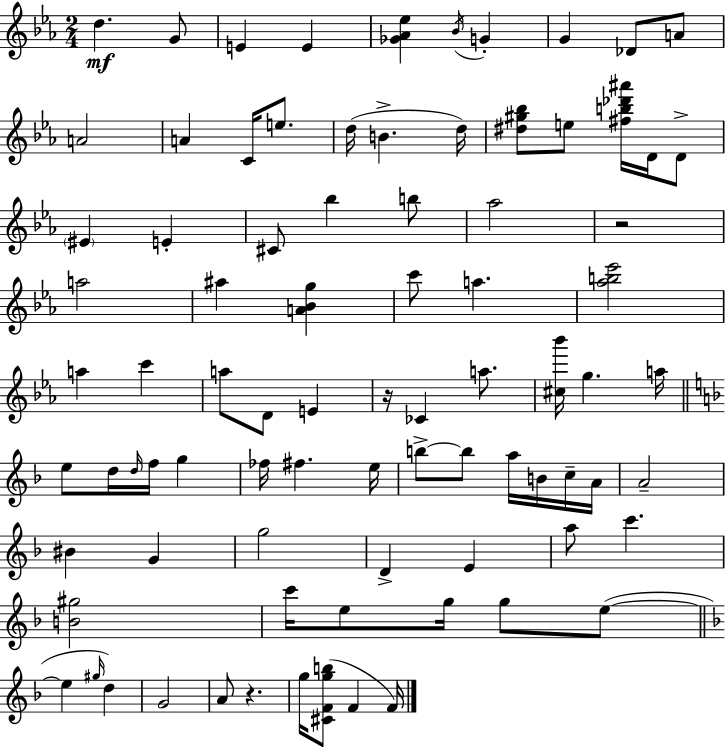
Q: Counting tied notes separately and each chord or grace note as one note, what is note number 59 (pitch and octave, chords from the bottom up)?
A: A4